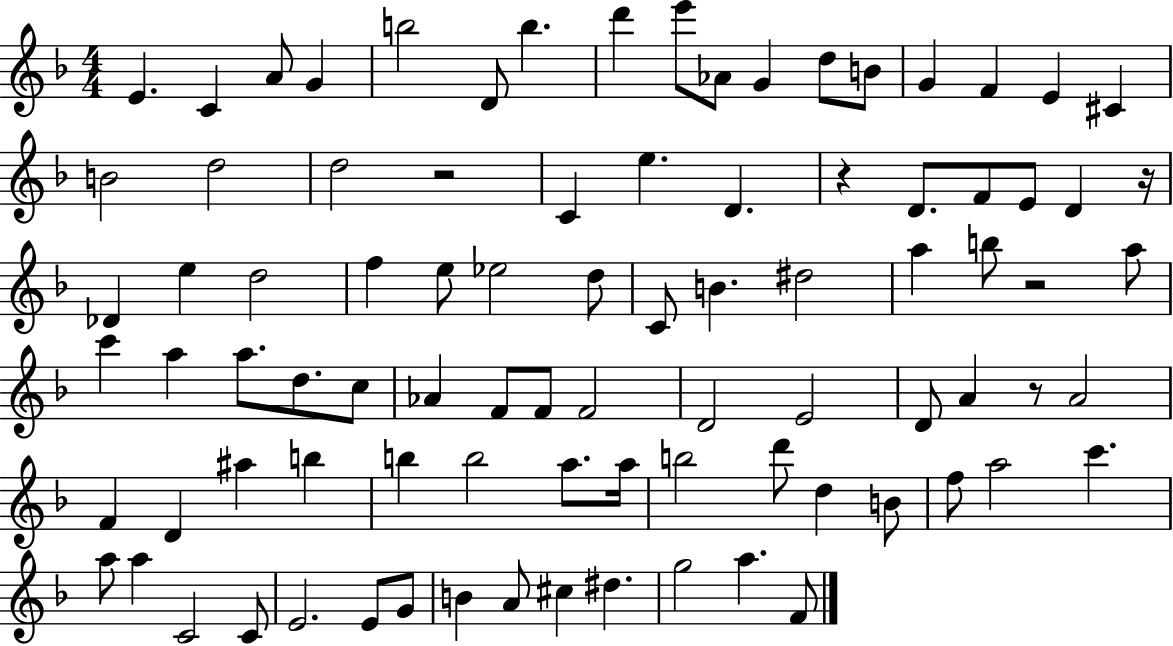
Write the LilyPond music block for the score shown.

{
  \clef treble
  \numericTimeSignature
  \time 4/4
  \key f \major
  e'4. c'4 a'8 g'4 | b''2 d'8 b''4. | d'''4 e'''8 aes'8 g'4 d''8 b'8 | g'4 f'4 e'4 cis'4 | \break b'2 d''2 | d''2 r2 | c'4 e''4. d'4. | r4 d'8. f'8 e'8 d'4 r16 | \break des'4 e''4 d''2 | f''4 e''8 ees''2 d''8 | c'8 b'4. dis''2 | a''4 b''8 r2 a''8 | \break c'''4 a''4 a''8. d''8. c''8 | aes'4 f'8 f'8 f'2 | d'2 e'2 | d'8 a'4 r8 a'2 | \break f'4 d'4 ais''4 b''4 | b''4 b''2 a''8. a''16 | b''2 d'''8 d''4 b'8 | f''8 a''2 c'''4. | \break a''8 a''4 c'2 c'8 | e'2. e'8 g'8 | b'4 a'8 cis''4 dis''4. | g''2 a''4. f'8 | \break \bar "|."
}